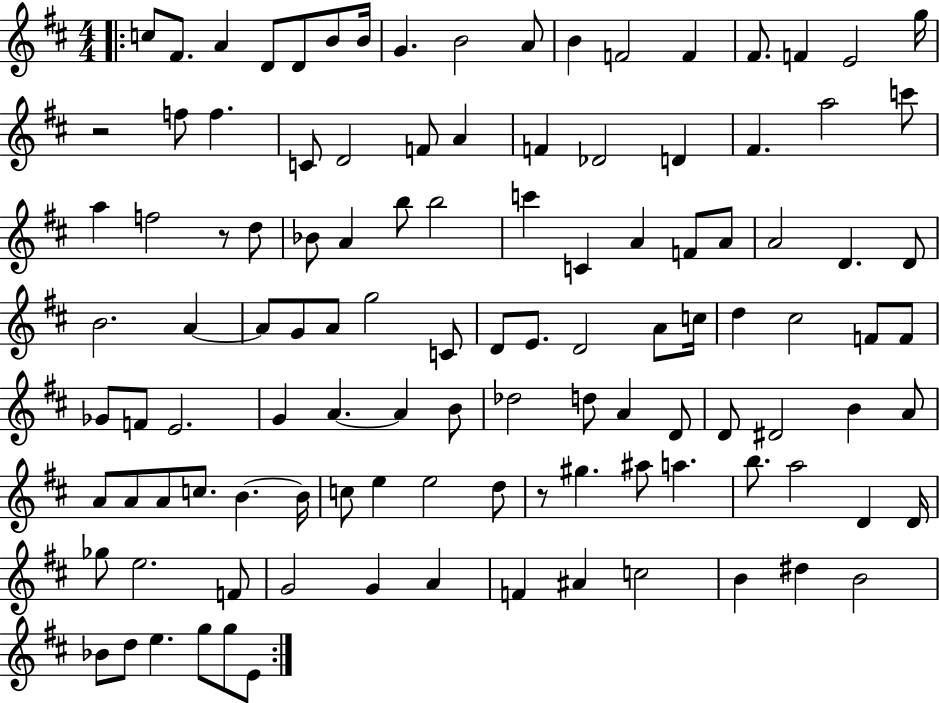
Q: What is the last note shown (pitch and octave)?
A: E4